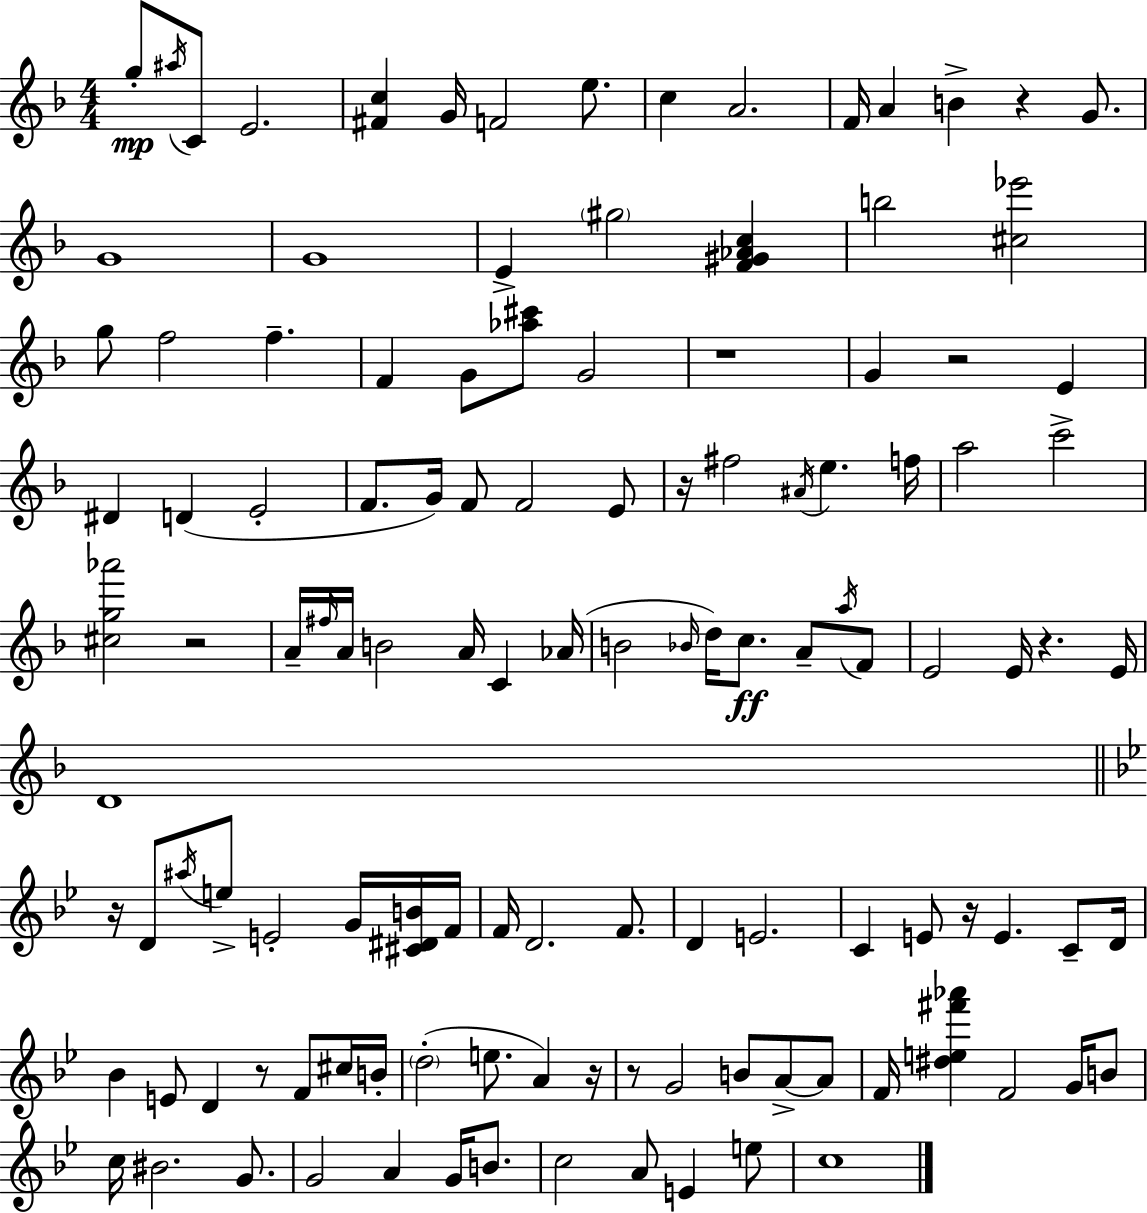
X:1
T:
M:4/4
L:1/8
K:F
!mp!.g {/^a/2} C E6 | [^Fc]2 G/2 =F4 e3/2 | c2 A6 | F/2 A2 !accent!=B2 z2 G3/2 |
G8 | G8 | !accent!E2 ^g4 [F^G_Ac]2 | =b4 [^c_e']4 |
g f4 !tenuto!f3 | F2 G [_a^c'] G4 | z8 | G2 z4 E2 |
^D2 (=D2 .E4 | F3/2 G/2) F F4 E | z/2 ^f4 {/^A/2} e3 =f/2 | a4 !accent!c'4 |
[^cg_a']4 z4 | !tenuto!A/2 {^f/2} A/2 =B4 A/2 C2 (_A/2 | =B4 {_B/2} d/2) !ff!c3/2 !tenuto!A {/a/2} F | E4 E/2 z3 E/2 |
D8 ||
K:Gm
z/2 D {/^a/2} !accent!=e .=E4 G/2 [^C^D=B]/2 F/2 | F/2 D6 F3/2 | D2 =E6 | C2 =E z/2 =E3 !tenuto!C D/2 |
B2 =E D2 z F ^c/2 .=B/2 | (.d4 =e3/2 A2) z/2 | z G4 =B !accent!A- A | F/2 [^d=e^f'_a']2 =F4 G/2 =B |
c/2 ^B6 G3/2 | G4 A2 G/2 =B3/2 | c4 A =E2 =e | c8 |]